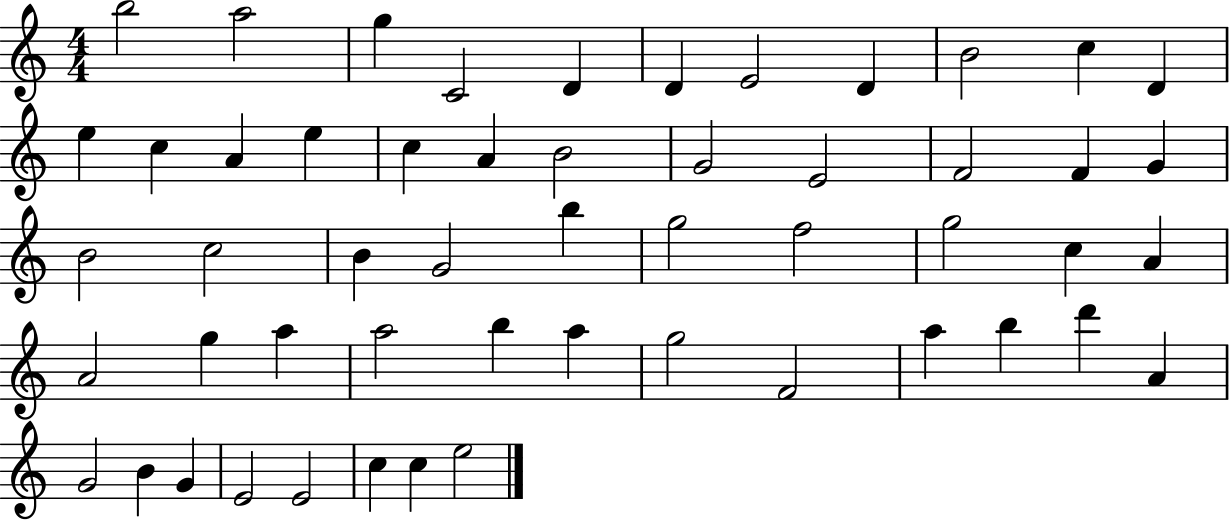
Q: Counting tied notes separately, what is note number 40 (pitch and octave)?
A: G5